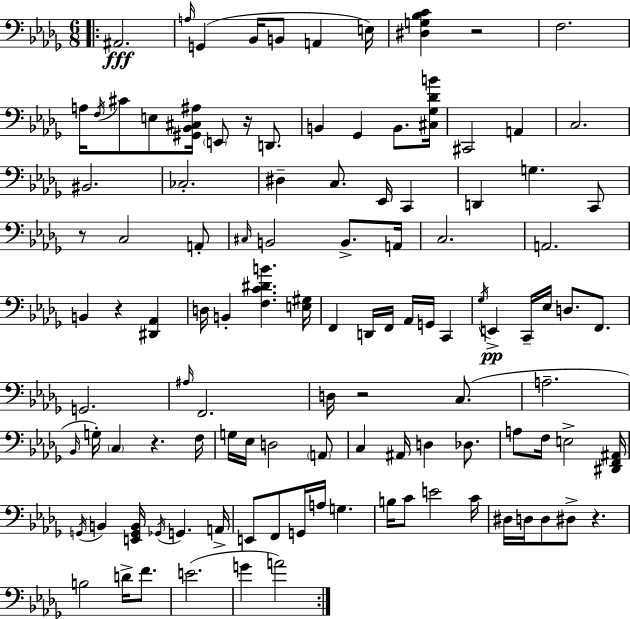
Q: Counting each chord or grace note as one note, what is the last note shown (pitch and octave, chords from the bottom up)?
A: A4